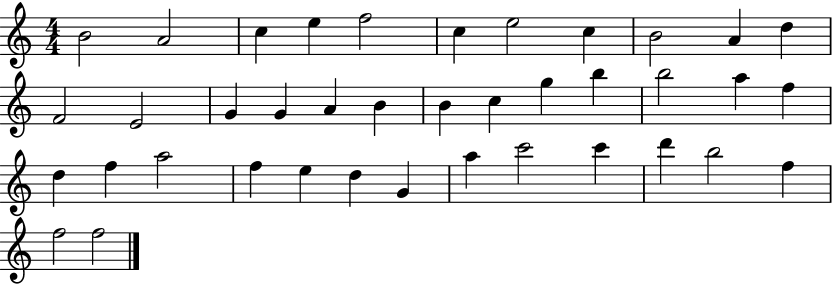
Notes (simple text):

B4/h A4/h C5/q E5/q F5/h C5/q E5/h C5/q B4/h A4/q D5/q F4/h E4/h G4/q G4/q A4/q B4/q B4/q C5/q G5/q B5/q B5/h A5/q F5/q D5/q F5/q A5/h F5/q E5/q D5/q G4/q A5/q C6/h C6/q D6/q B5/h F5/q F5/h F5/h